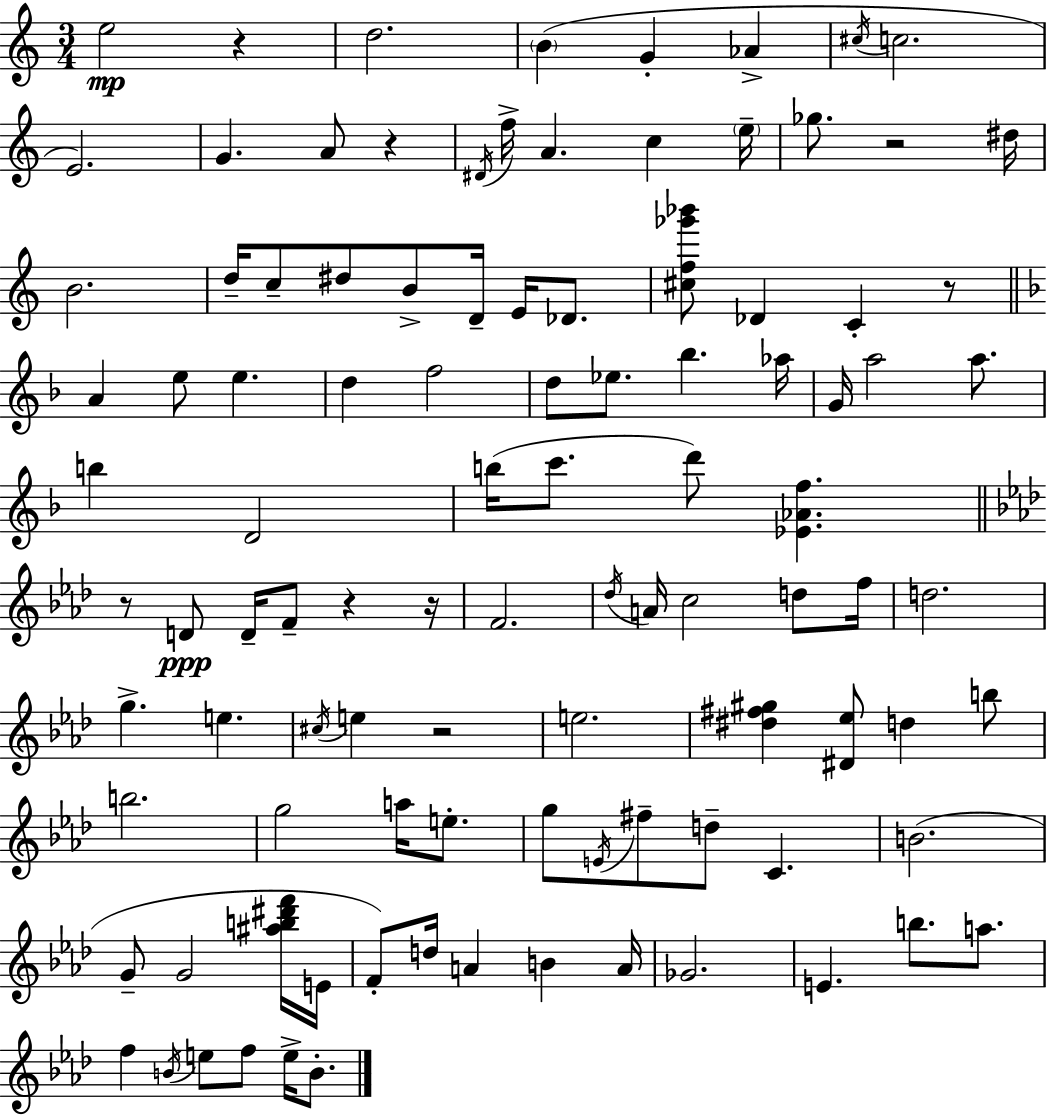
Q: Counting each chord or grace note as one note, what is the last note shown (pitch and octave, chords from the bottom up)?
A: B4